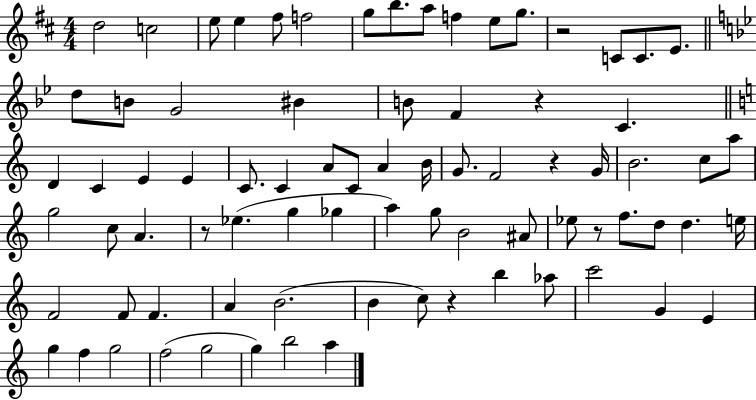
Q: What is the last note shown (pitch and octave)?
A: A5